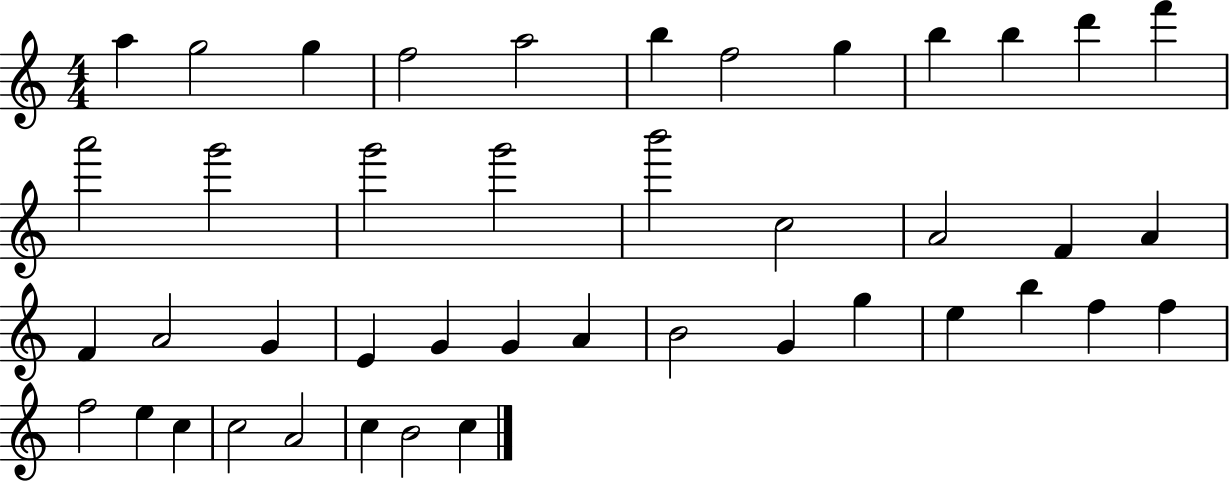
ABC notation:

X:1
T:
M:4/4
L:1/8
K:C
a2 g4 g2 | f4 a4 | b2 f4 g2 | b2 b2 d'2 f'2 |
a'4 g'4 | g'4 g'4 | b'4 c4 | A4 F2 A2 |
F2 A4 G2 | E2 G2 G2 A2 | B4 G2 g2 | e2 b2 f2 f2 |
f4 e2 c2 | c4 A4 | c2 B4 c2 |]